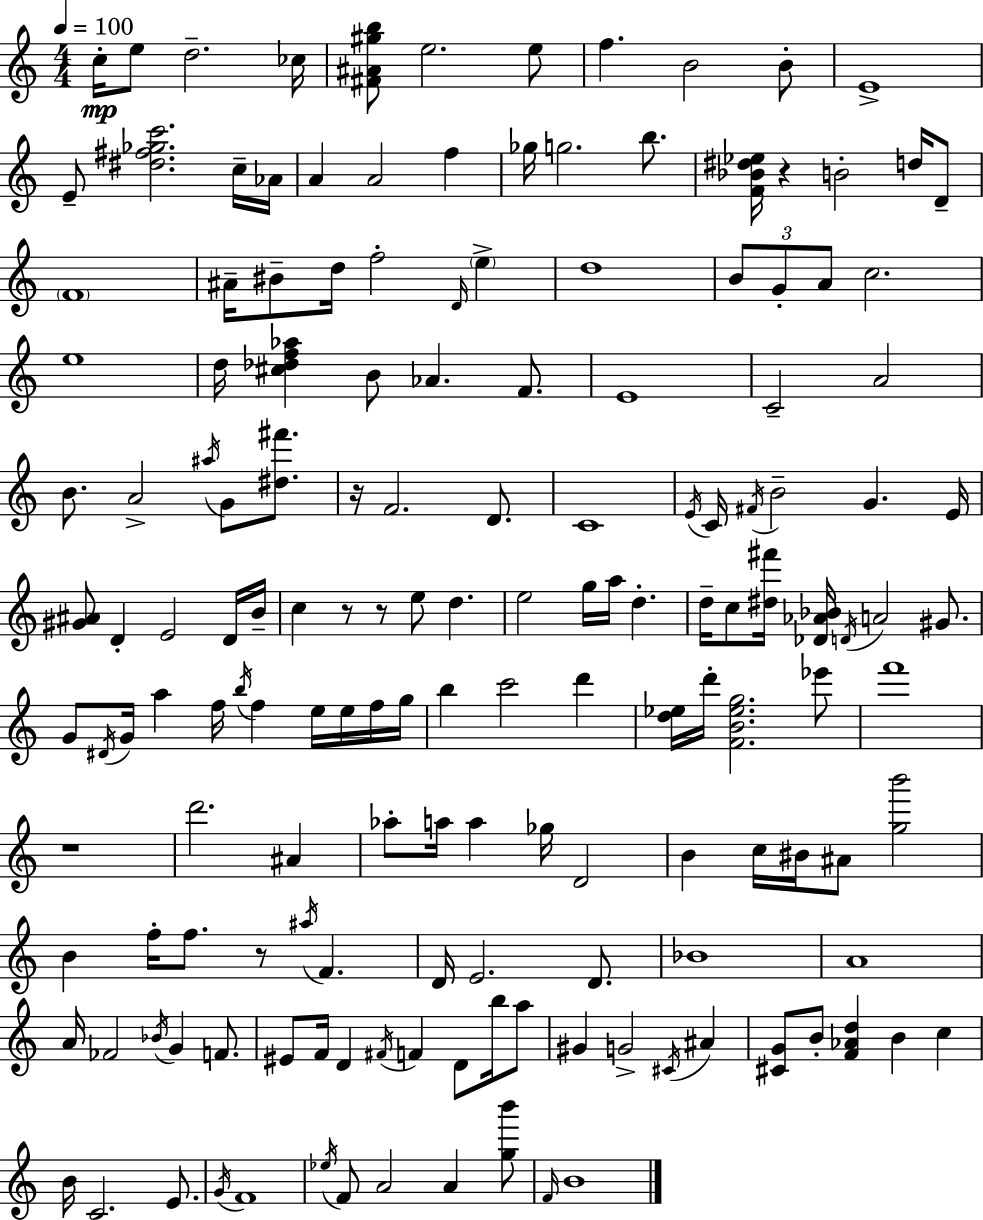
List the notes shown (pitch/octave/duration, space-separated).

C5/s E5/e D5/h. Cb5/s [F#4,A#4,G#5,B5]/e E5/h. E5/e F5/q. B4/h B4/e E4/w E4/e [D#5,F#5,Gb5,C6]/h. C5/s Ab4/s A4/q A4/h F5/q Gb5/s G5/h. B5/e. [F4,Bb4,D#5,Eb5]/s R/q B4/h D5/s D4/e F4/w A#4/s B#4/e D5/s F5/h {D4/s} E5/q D5/w 3(B4/e G4/e A4/e) C5/h. E5/w D5/s [C#5,Db5,F5,Ab5]/q B4/e Ab4/q. F4/e. E4/w C4/h A4/h B4/e. A4/h {A#5/s} G4/e [D#5,F#6]/e. R/s F4/h. D4/e. C4/w {E4/s} C4/s {F#4/s} B4/h G4/q. E4/s [G#4,A#4]/e D4/q E4/h D4/s B4/s C5/q R/e R/e E5/e D5/q. E5/h G5/s A5/s D5/q. D5/s C5/e [D#5,F#6]/s [Db4,Ab4,Bb4]/s {D4/s} A4/h G#4/e. G4/e {D#4/s} G4/s A5/q F5/s {B5/s} F5/q E5/s E5/s F5/s G5/s B5/q C6/h D6/q [D5,Eb5]/s D6/s [F4,B4,Eb5,G5]/h. Eb6/e F6/w R/w D6/h. A#4/q Ab5/e A5/s A5/q Gb5/s D4/h B4/q C5/s B#4/s A#4/e [G5,B6]/h B4/q F5/s F5/e. R/e {A#5/s} F4/q. D4/s E4/h. D4/e. Bb4/w A4/w A4/s Fb4/h {Bb4/s} G4/q F4/e. E#4/e F4/s D4/q {F#4/s} F4/q D4/e B5/s A5/e G#4/q G4/h {C#4/s} A#4/q [C#4,G4]/e B4/e [F4,Ab4,D5]/q B4/q C5/q B4/s C4/h. E4/e. {G4/s} F4/w {Eb5/s} F4/e A4/h A4/q [G5,B6]/e {F4/s} B4/w